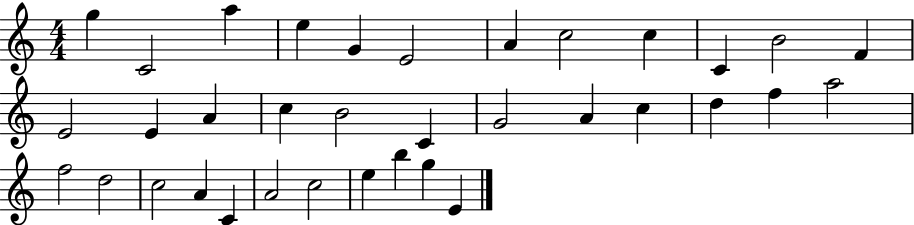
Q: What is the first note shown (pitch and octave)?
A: G5